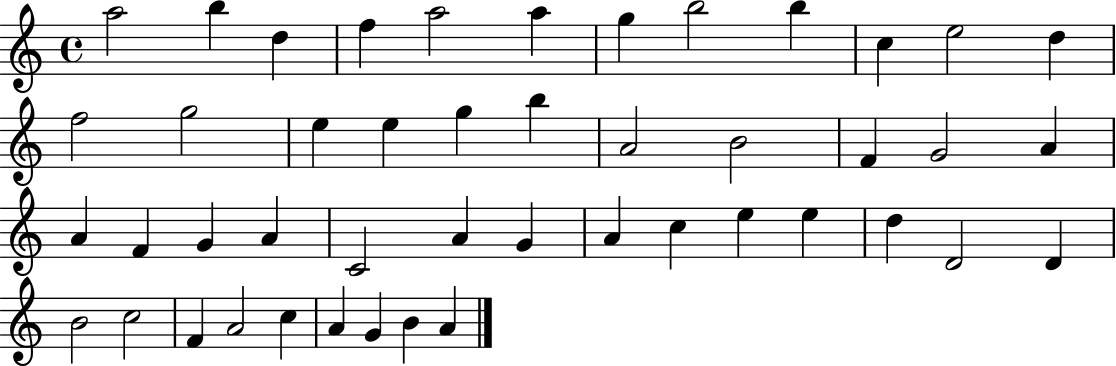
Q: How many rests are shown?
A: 0